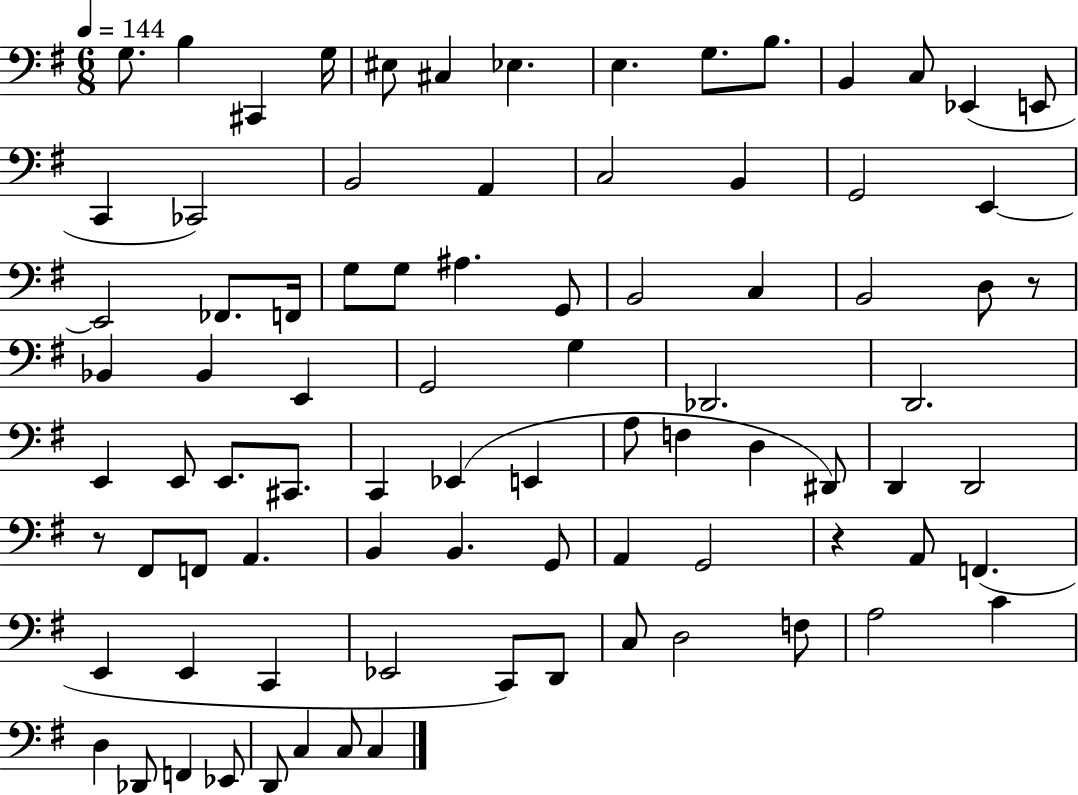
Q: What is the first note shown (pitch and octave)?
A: G3